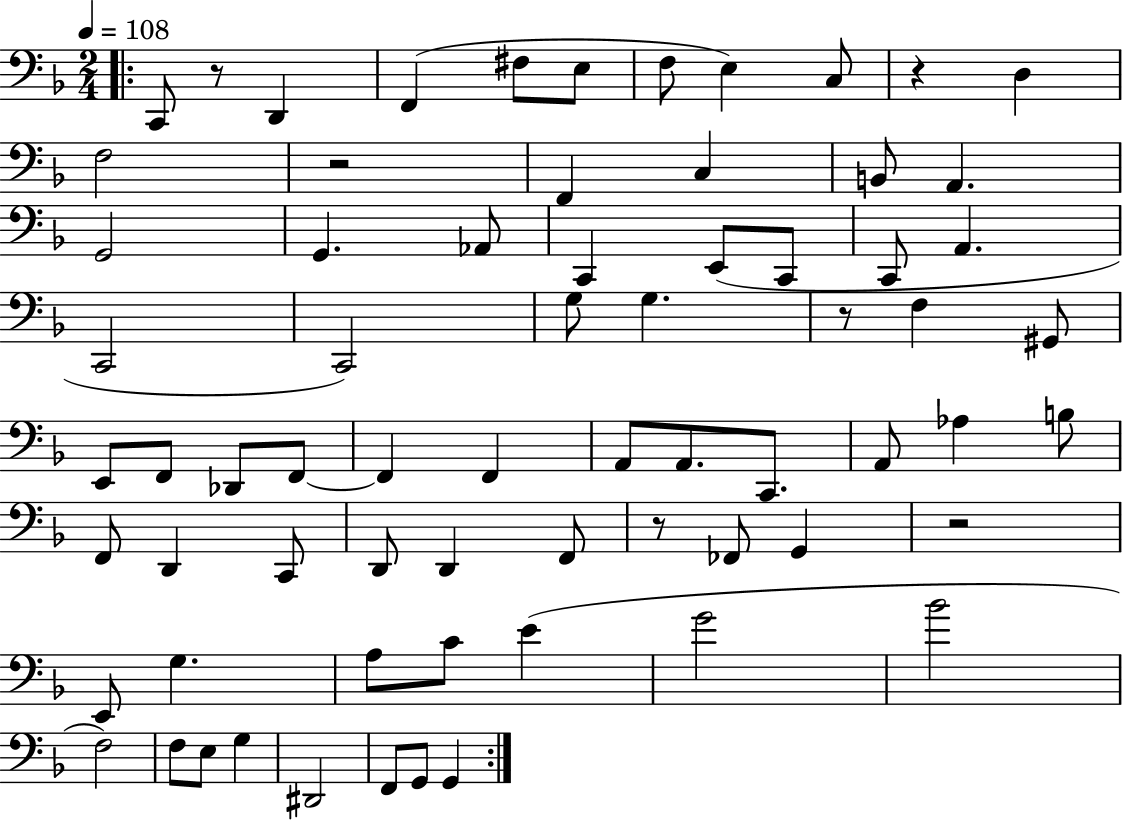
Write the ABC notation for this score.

X:1
T:
M:2/4
L:1/8
Q:1/4=108
K:F clef=bass
|: C,, z D,,2 | (F,,2 ^F, E, | F, E,2) C, | z2 D,2 |
F,4 | z4 | F,,2 C,2 | =B,, A,,3 |
G,,4 | G,,3 _A,, | C,,2 (E,, C,, | C,, A,,3 |
C,,4 | C,,4) | G, G,3 | z F,2 ^G,, |
E,, F,, _D,, F,,- | F,,2 F,,2 | A,, A,,3/2 C,,3/2 | A,, _A,2 =B, |
F,, D,,2 C,, | D,, D,,2 F,, | z _F,, G,,2 | z4 |
E,, G,3 | A, C (E2 | G4 | B4 |
F,4) | F, E, G,2 | ^D,,4 | F,, G,, G,,2 :|